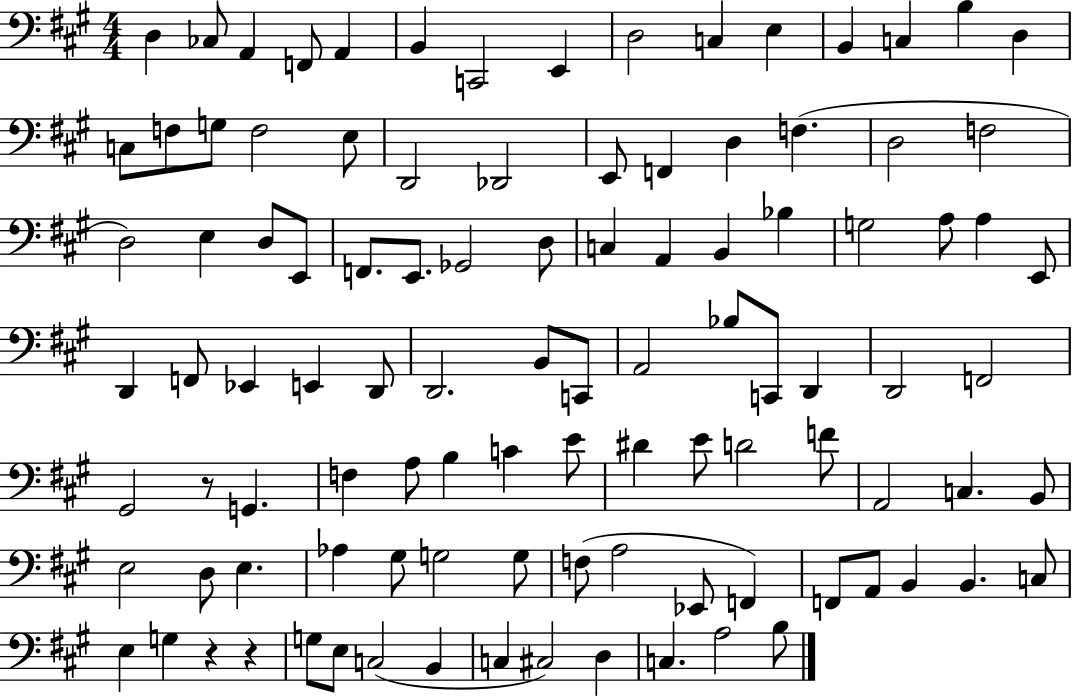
{
  \clef bass
  \numericTimeSignature
  \time 4/4
  \key a \major
  d4 ces8 a,4 f,8 a,4 | b,4 c,2 e,4 | d2 c4 e4 | b,4 c4 b4 d4 | \break c8 f8 g8 f2 e8 | d,2 des,2 | e,8 f,4 d4 f4.( | d2 f2 | \break d2) e4 d8 e,8 | f,8. e,8. ges,2 d8 | c4 a,4 b,4 bes4 | g2 a8 a4 e,8 | \break d,4 f,8 ees,4 e,4 d,8 | d,2. b,8 c,8 | a,2 bes8 c,8 d,4 | d,2 f,2 | \break gis,2 r8 g,4. | f4 a8 b4 c'4 e'8 | dis'4 e'8 d'2 f'8 | a,2 c4. b,8 | \break e2 d8 e4. | aes4 gis8 g2 g8 | f8( a2 ees,8 f,4) | f,8 a,8 b,4 b,4. c8 | \break e4 g4 r4 r4 | g8 e8 c2( b,4 | c4 cis2) d4 | c4. a2 b8 | \break \bar "|."
}